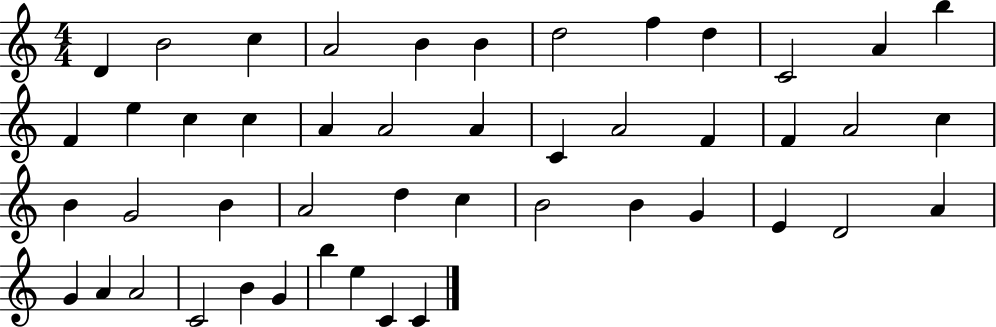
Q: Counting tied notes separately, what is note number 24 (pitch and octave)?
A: A4